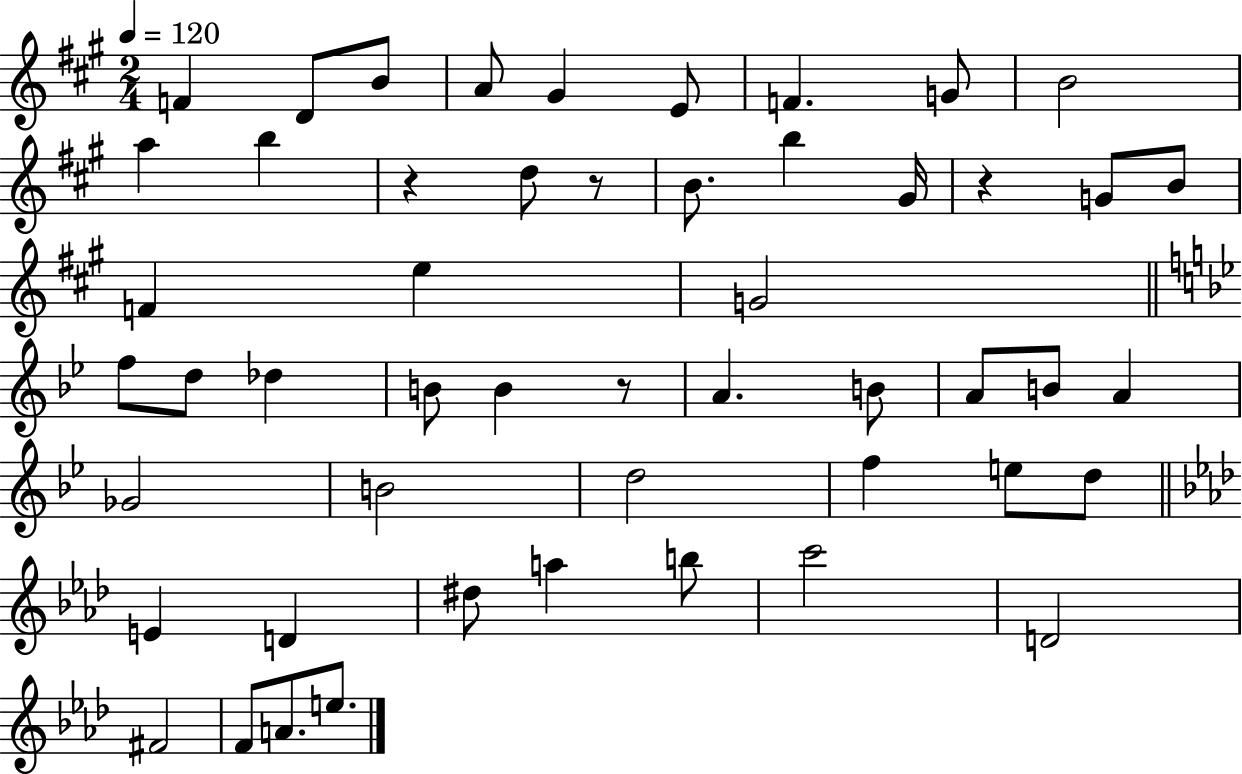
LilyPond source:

{
  \clef treble
  \numericTimeSignature
  \time 2/4
  \key a \major
  \tempo 4 = 120
  f'4 d'8 b'8 | a'8 gis'4 e'8 | f'4. g'8 | b'2 | \break a''4 b''4 | r4 d''8 r8 | b'8. b''4 gis'16 | r4 g'8 b'8 | \break f'4 e''4 | g'2 | \bar "||" \break \key bes \major f''8 d''8 des''4 | b'8 b'4 r8 | a'4. b'8 | a'8 b'8 a'4 | \break ges'2 | b'2 | d''2 | f''4 e''8 d''8 | \break \bar "||" \break \key f \minor e'4 d'4 | dis''8 a''4 b''8 | c'''2 | d'2 | \break fis'2 | f'8 a'8. e''8. | \bar "|."
}